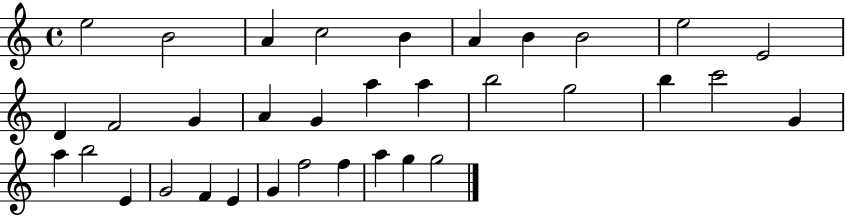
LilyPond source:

{
  \clef treble
  \time 4/4
  \defaultTimeSignature
  \key c \major
  e''2 b'2 | a'4 c''2 b'4 | a'4 b'4 b'2 | e''2 e'2 | \break d'4 f'2 g'4 | a'4 g'4 a''4 a''4 | b''2 g''2 | b''4 c'''2 g'4 | \break a''4 b''2 e'4 | g'2 f'4 e'4 | g'4 f''2 f''4 | a''4 g''4 g''2 | \break \bar "|."
}